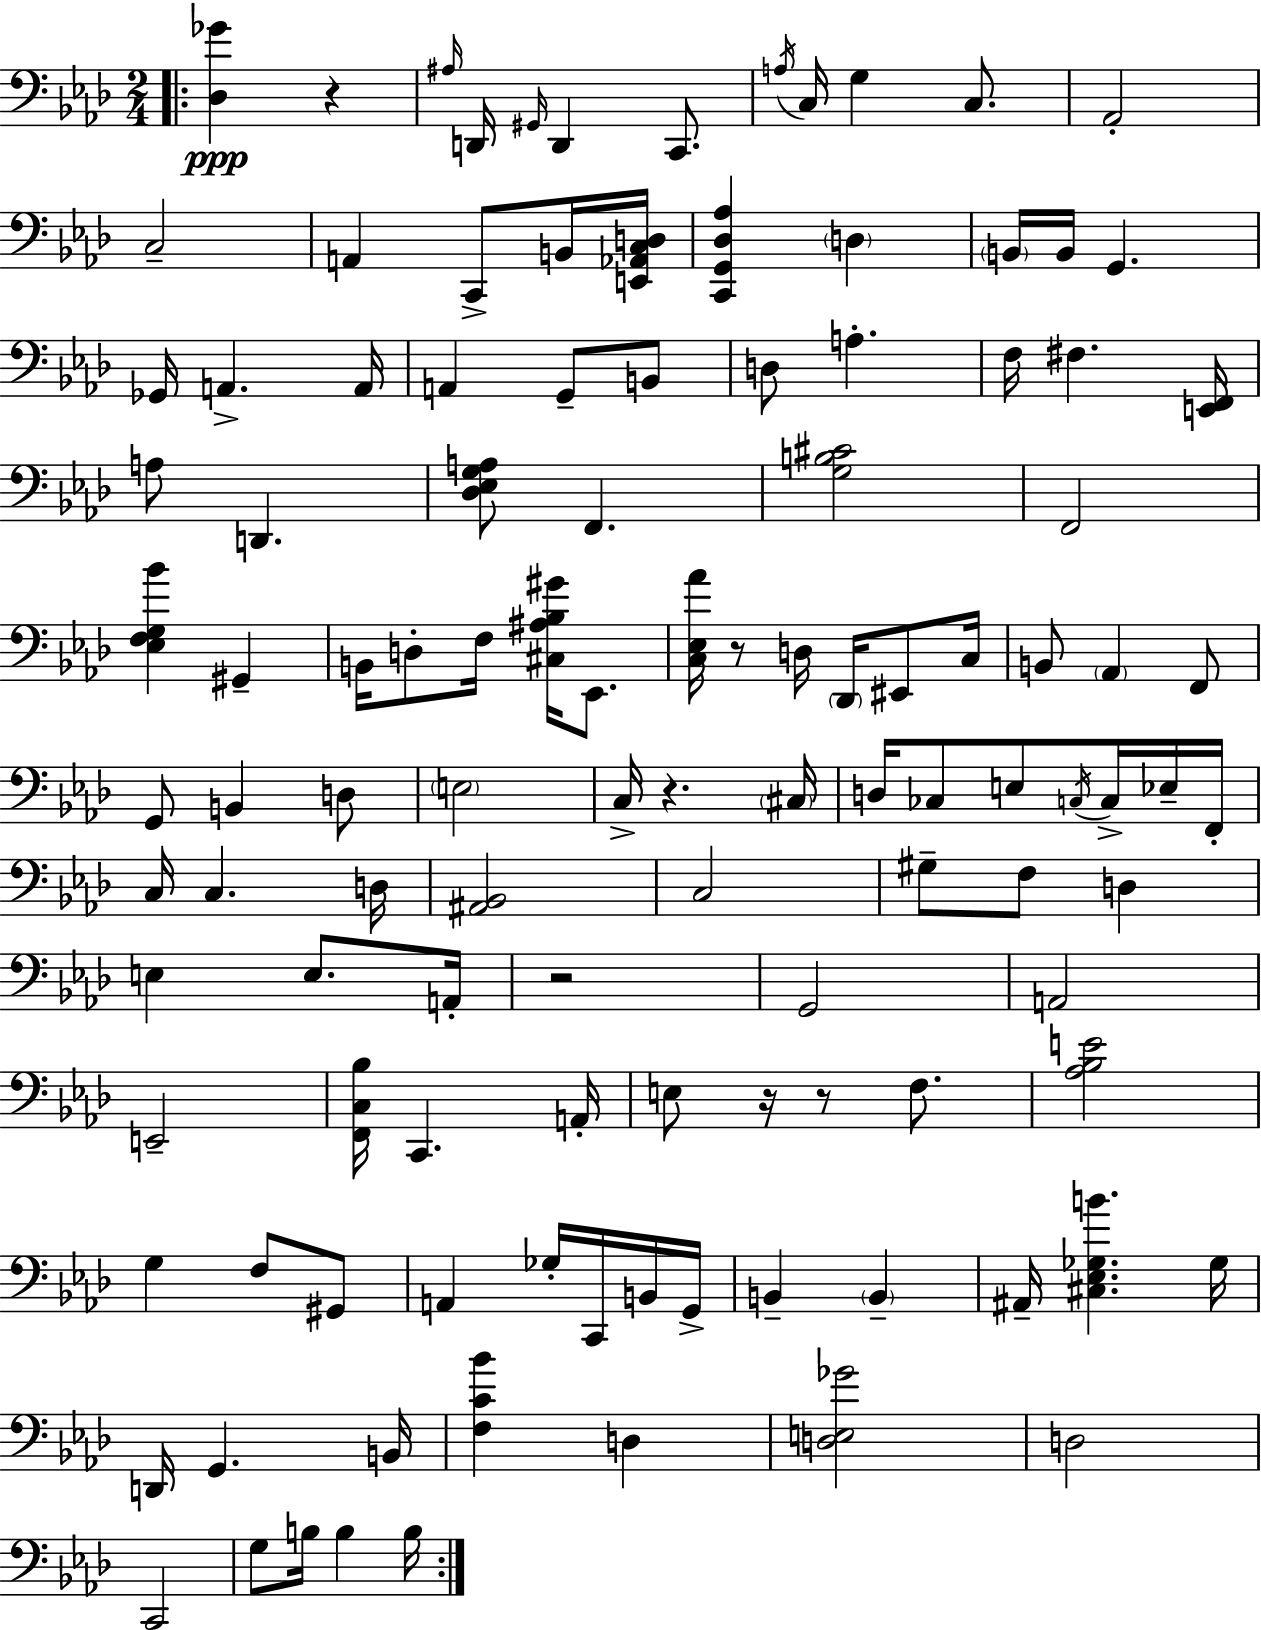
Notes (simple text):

[Db3,Gb4]/q R/q {A#3/s} D2/s {G#2/s} D2/q C2/e. {A3/s} C3/s G3/q C3/e. Ab2/h C3/h A2/q C2/e B2/s [E2,Ab2,C3,D3]/s [C2,G2,Db3,Ab3]/q D3/q B2/s B2/s G2/q. Gb2/s A2/q. A2/s A2/q G2/e B2/e D3/e A3/q. F3/s F#3/q. [E2,F2]/s A3/e D2/q. [Db3,Eb3,G3,A3]/e F2/q. [G3,B3,C#4]/h F2/h [Eb3,F3,G3,Bb4]/q G#2/q B2/s D3/e F3/s [C#3,A#3,Bb3,G#4]/s Eb2/e. [C3,Eb3,Ab4]/s R/e D3/s Db2/s E#2/e C3/s B2/e Ab2/q F2/e G2/e B2/q D3/e E3/h C3/s R/q. C#3/s D3/s Cb3/e E3/e {C3/s} C3/s Eb3/s F2/s C3/s C3/q. D3/s [A#2,Bb2]/h C3/h G#3/e F3/e D3/q E3/q E3/e. A2/s R/h G2/h A2/h E2/h [F2,C3,Bb3]/s C2/q. A2/s E3/e R/s R/e F3/e. [Ab3,Bb3,E4]/h G3/q F3/e G#2/e A2/q Gb3/s C2/s B2/s G2/s B2/q B2/q A#2/s [C#3,Eb3,Gb3,B4]/q. Gb3/s D2/s G2/q. B2/s [F3,C4,Bb4]/q D3/q [D3,E3,Gb4]/h D3/h C2/h G3/e B3/s B3/q B3/s